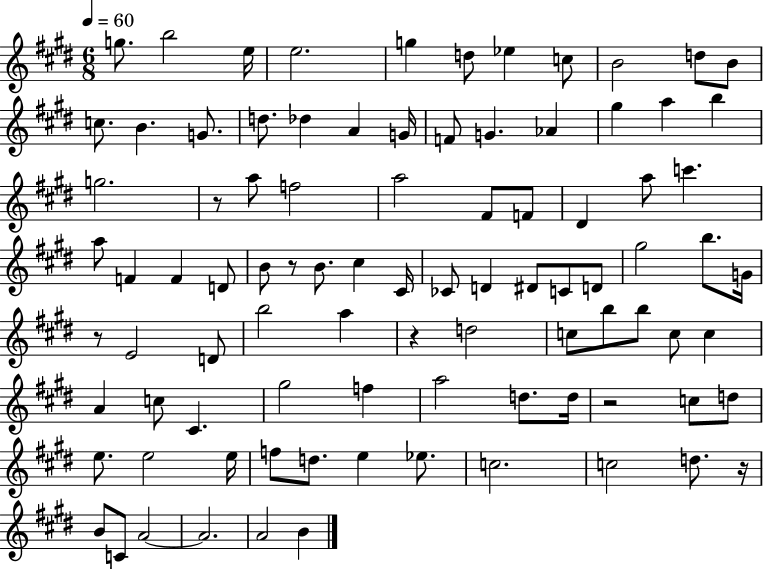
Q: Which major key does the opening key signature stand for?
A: E major